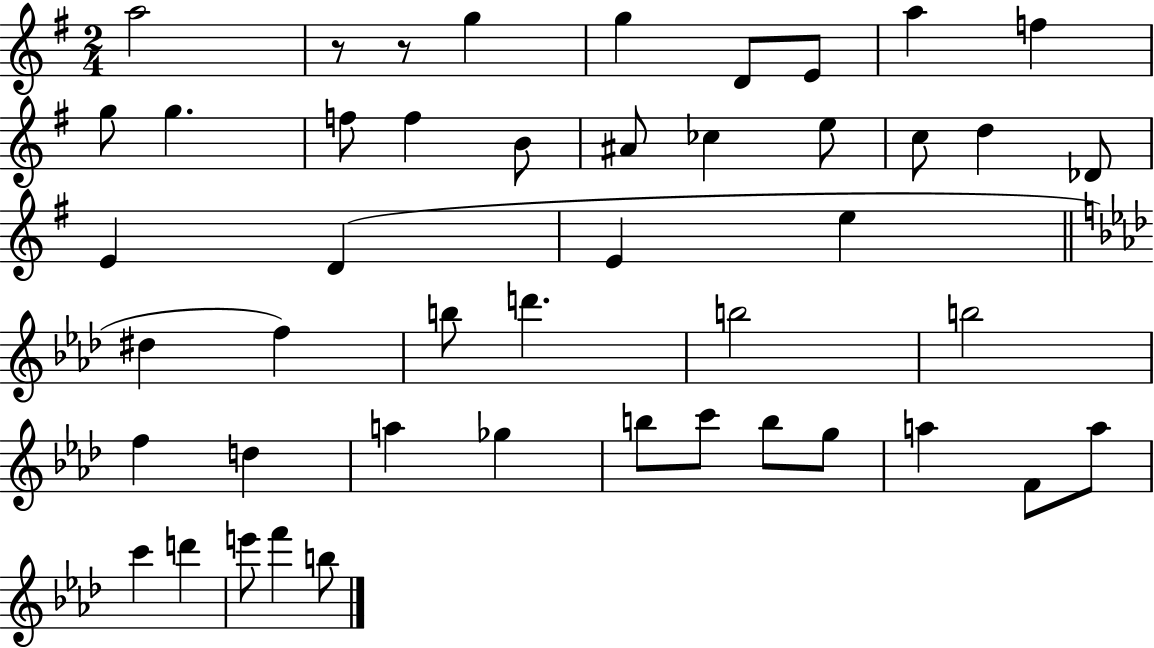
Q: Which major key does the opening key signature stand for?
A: G major